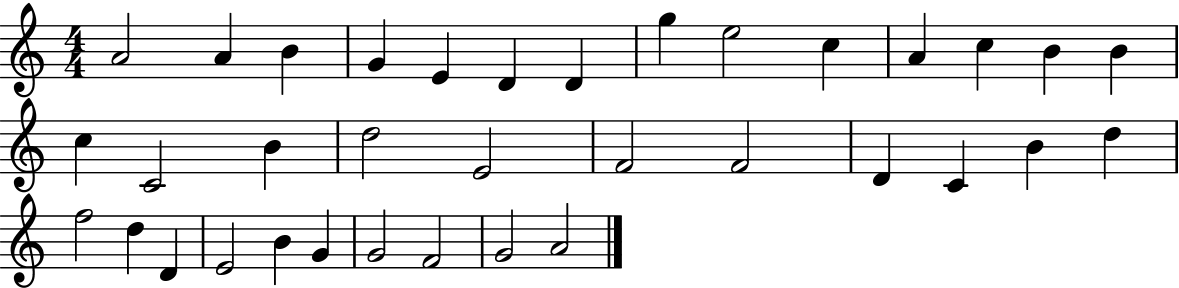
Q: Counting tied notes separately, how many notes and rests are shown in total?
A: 35